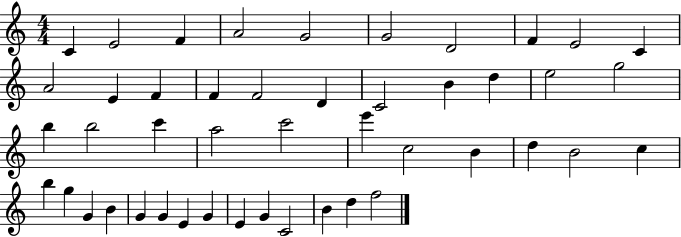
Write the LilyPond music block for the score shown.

{
  \clef treble
  \numericTimeSignature
  \time 4/4
  \key c \major
  c'4 e'2 f'4 | a'2 g'2 | g'2 d'2 | f'4 e'2 c'4 | \break a'2 e'4 f'4 | f'4 f'2 d'4 | c'2 b'4 d''4 | e''2 g''2 | \break b''4 b''2 c'''4 | a''2 c'''2 | e'''4 c''2 b'4 | d''4 b'2 c''4 | \break b''4 g''4 g'4 b'4 | g'4 g'4 e'4 g'4 | e'4 g'4 c'2 | b'4 d''4 f''2 | \break \bar "|."
}